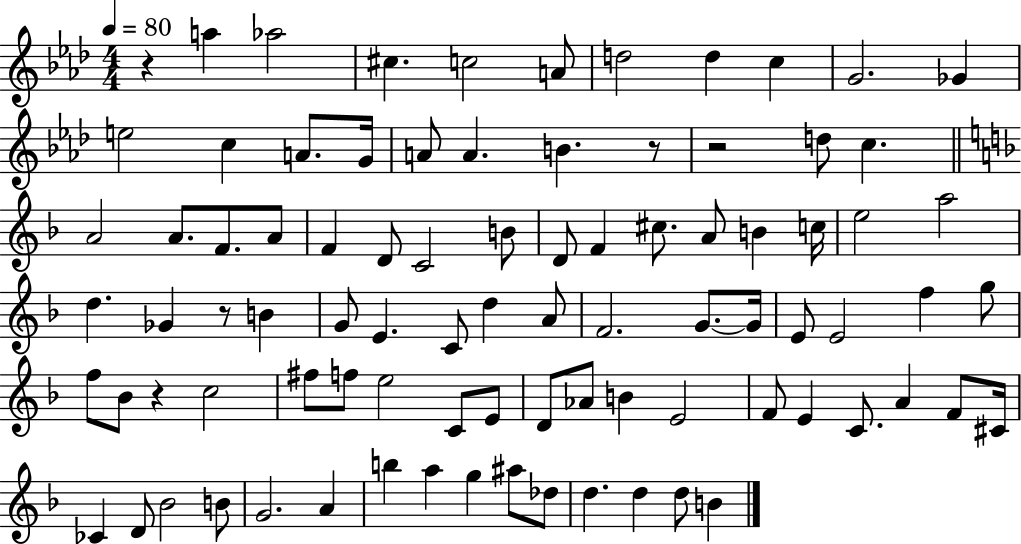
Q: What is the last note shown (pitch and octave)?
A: B4